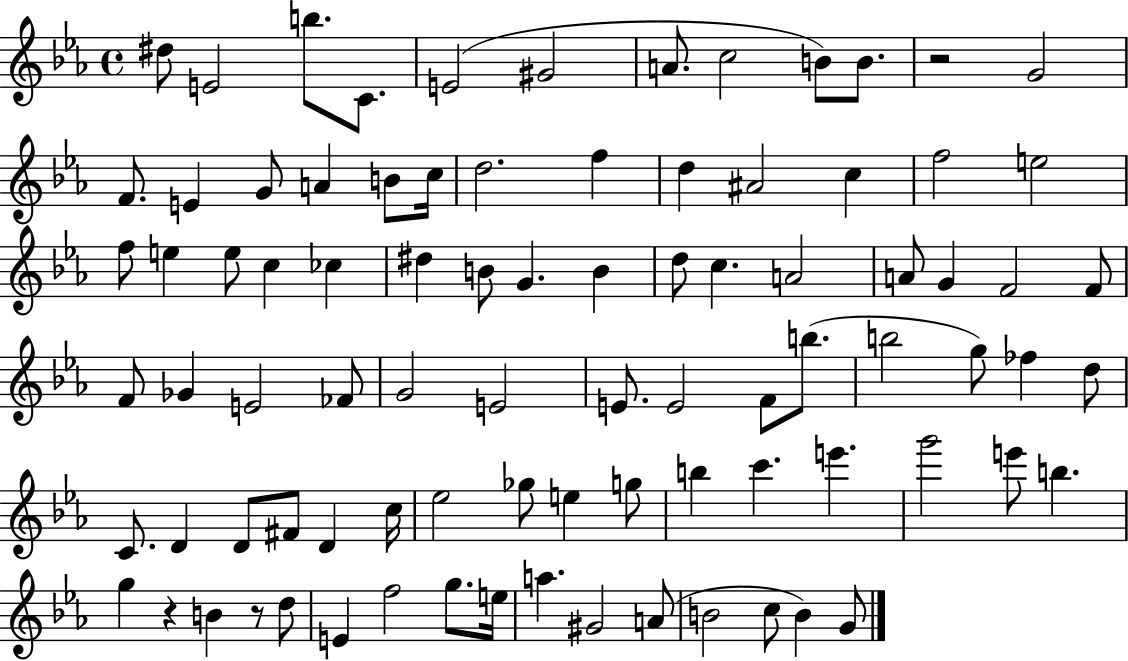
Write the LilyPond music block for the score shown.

{
  \clef treble
  \time 4/4
  \defaultTimeSignature
  \key ees \major
  dis''8 e'2 b''8. c'8. | e'2( gis'2 | a'8. c''2 b'8) b'8. | r2 g'2 | \break f'8. e'4 g'8 a'4 b'8 c''16 | d''2. f''4 | d''4 ais'2 c''4 | f''2 e''2 | \break f''8 e''4 e''8 c''4 ces''4 | dis''4 b'8 g'4. b'4 | d''8 c''4. a'2 | a'8 g'4 f'2 f'8 | \break f'8 ges'4 e'2 fes'8 | g'2 e'2 | e'8. e'2 f'8 b''8.( | b''2 g''8) fes''4 d''8 | \break c'8. d'4 d'8 fis'8 d'4 c''16 | ees''2 ges''8 e''4 g''8 | b''4 c'''4. e'''4. | g'''2 e'''8 b''4. | \break g''4 r4 b'4 r8 d''8 | e'4 f''2 g''8. e''16 | a''4. gis'2 a'8( | b'2 c''8 b'4) g'8 | \break \bar "|."
}